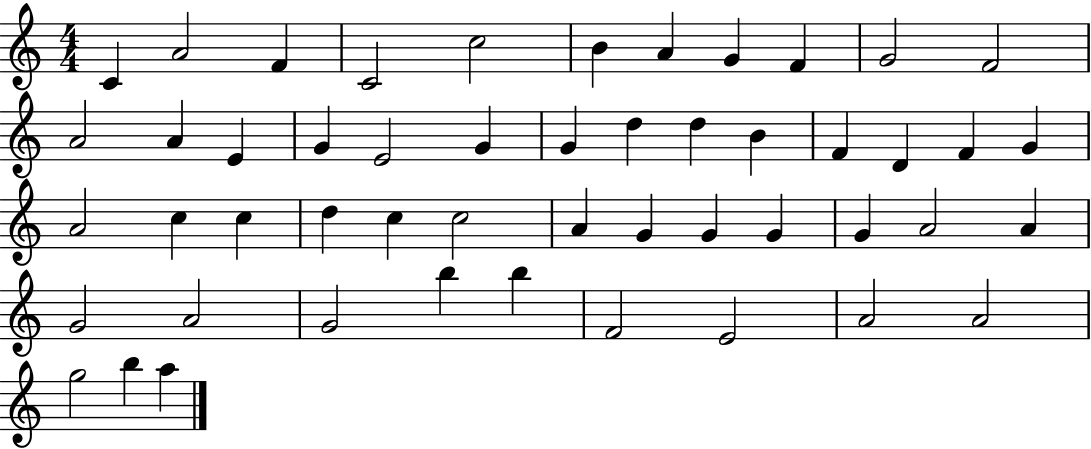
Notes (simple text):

C4/q A4/h F4/q C4/h C5/h B4/q A4/q G4/q F4/q G4/h F4/h A4/h A4/q E4/q G4/q E4/h G4/q G4/q D5/q D5/q B4/q F4/q D4/q F4/q G4/q A4/h C5/q C5/q D5/q C5/q C5/h A4/q G4/q G4/q G4/q G4/q A4/h A4/q G4/h A4/h G4/h B5/q B5/q F4/h E4/h A4/h A4/h G5/h B5/q A5/q